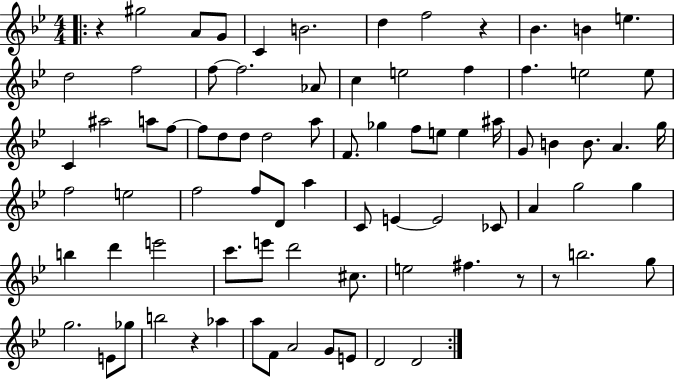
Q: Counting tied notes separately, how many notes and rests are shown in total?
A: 82